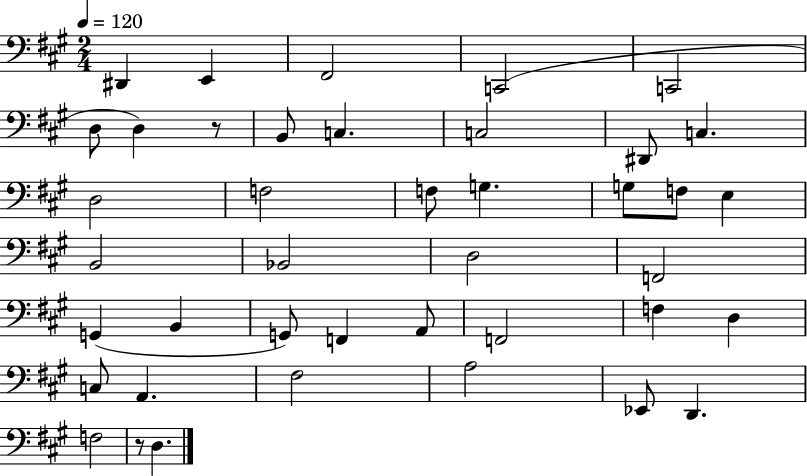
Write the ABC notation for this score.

X:1
T:
M:2/4
L:1/8
Q:1/4=120
K:A clef=bass
^D,,2 E,,2 | F,,4 | (=C,,4 | =C,,4 |
D, D,2) z | B,, =C,3 | =C,4 | ^D,, =C,3 |
D,4 | =F,4 | =F, =G,3 | =G, =F, E,2 |
B,,4 | _B,,4 | D,4 | =F,,4 |
(=G,,2 B,,2 | =G,,) =F,,2 A,, | =F,,4 | =F,2 D,2 |
=C, A,,3 | F,4 | A,4 | _E,, D,,3 |
=F,4 | z D,3 |]